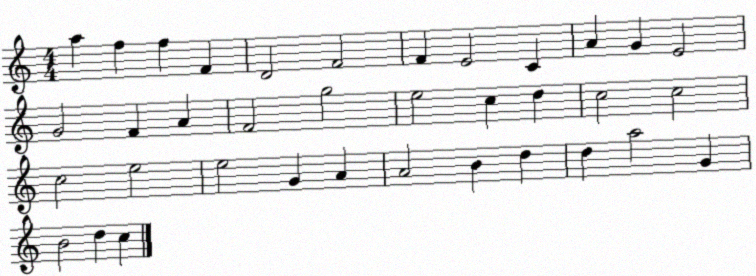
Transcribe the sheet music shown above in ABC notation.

X:1
T:
M:4/4
L:1/8
K:C
a2 f2 f2 F2 | D4 F4 | F2 E4 C2 | A2 G2 E4 |
G4 F2 A2 | F4 g4 | e4 c2 d2 | c4 c4 |
c4 e4 | e4 G2 A2 | A4 B2 d2 | d2 a4 G2 |
B4 d2 c2 |]